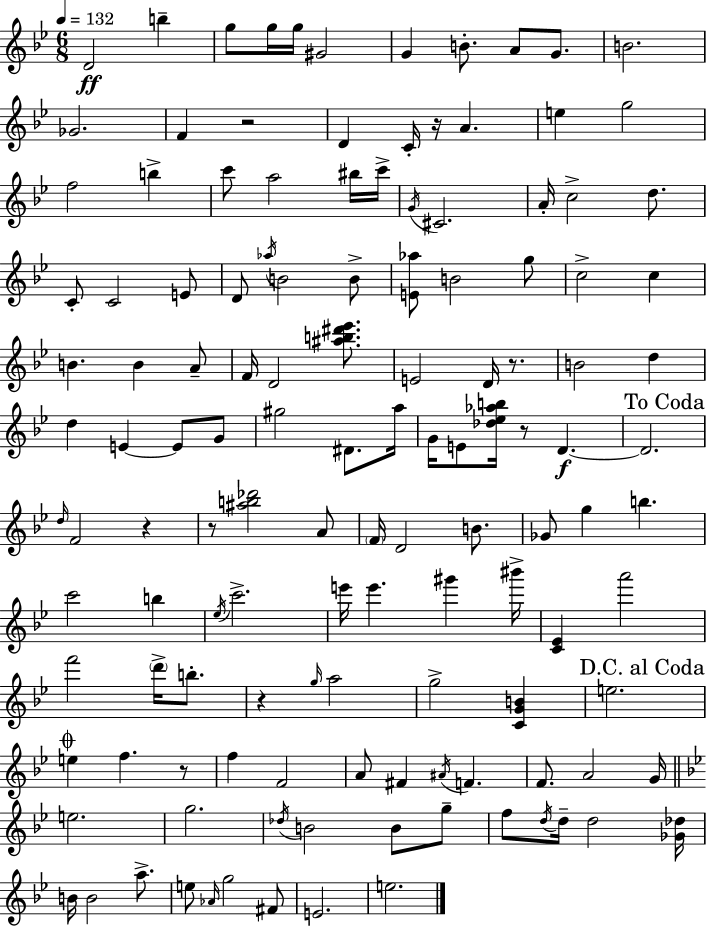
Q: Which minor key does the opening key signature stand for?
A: G minor